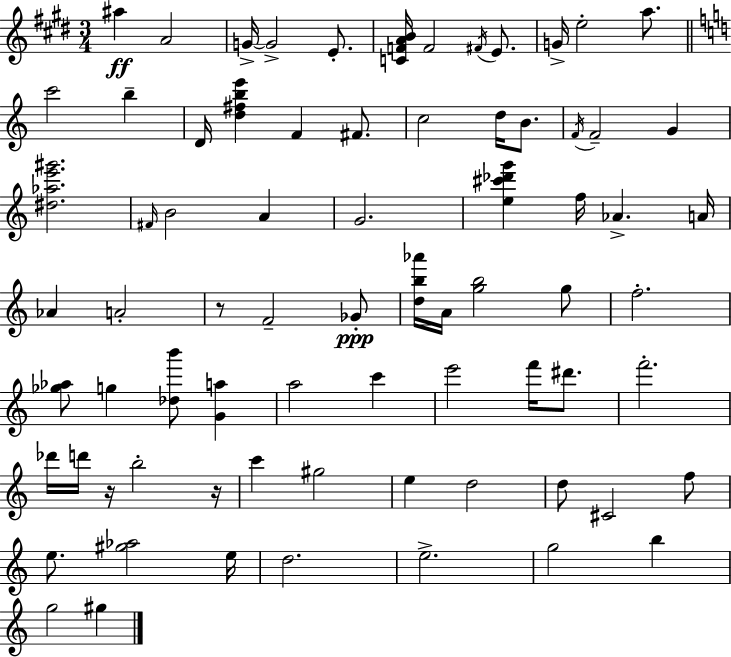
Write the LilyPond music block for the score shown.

{
  \clef treble
  \numericTimeSignature
  \time 3/4
  \key e \major
  ais''4\ff a'2 | g'16->~ g'2-> e'8.-. | <c' f' a' b'>16 f'2 \acciaccatura { fis'16 } e'8. | g'16-> e''2-. a''8. | \break \bar "||" \break \key c \major c'''2 b''4-- | d'16 <d'' fis'' b'' e'''>4 f'4 fis'8. | c''2 d''16 b'8. | \acciaccatura { f'16 } f'2-- g'4 | \break <dis'' aes'' e''' gis'''>2. | \grace { fis'16 } b'2 a'4 | g'2. | <e'' cis''' des''' g'''>4 f''16 aes'4.-> a'16 | \break aes'4 a'2-. | r8 f'2-- ges'8-.\ppp | <d'' b'' aes'''>16 a'16 <g'' b''>2 g''8 | f''2.-. | \break <ges'' aes''>8 g''4 <des'' b'''>8 <g' a''>4 | a''2 c'''4 | e'''2 f'''16 dis'''8. | f'''2.-. | \break des'''16 d'''16 r16 b''2-. r16 | c'''4 gis''2 | e''4 d''2 | d''8 cis'2 f''8 | \break e''8. <gis'' aes''>2 e''16 | d''2. | e''2.-> | g''2 b''4 | \break g''2 gis''4 | \bar "|."
}